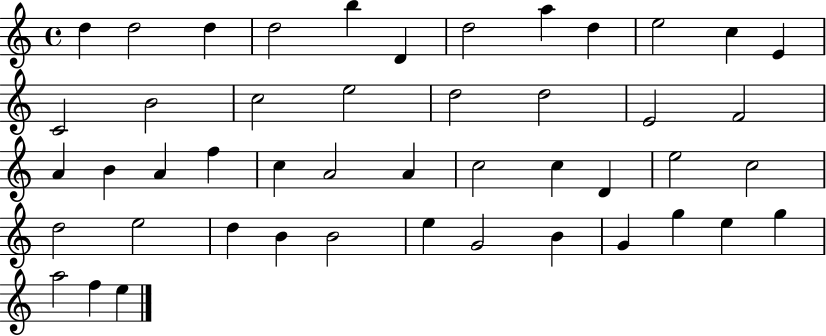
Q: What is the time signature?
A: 4/4